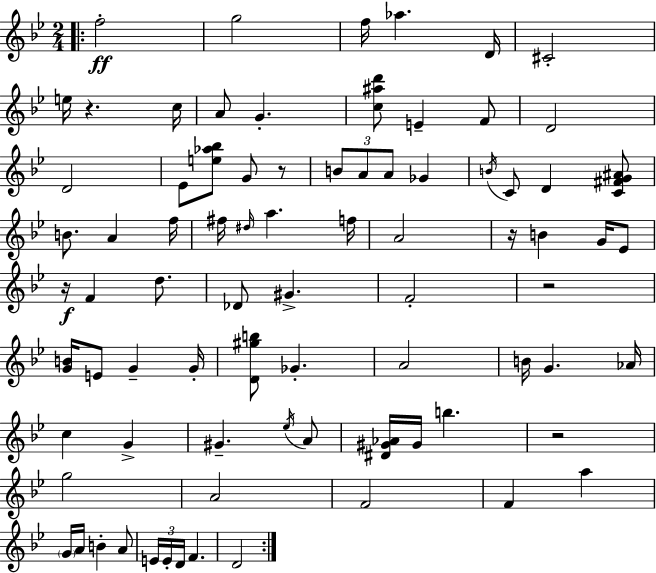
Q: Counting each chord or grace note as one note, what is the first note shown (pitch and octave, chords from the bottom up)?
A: F5